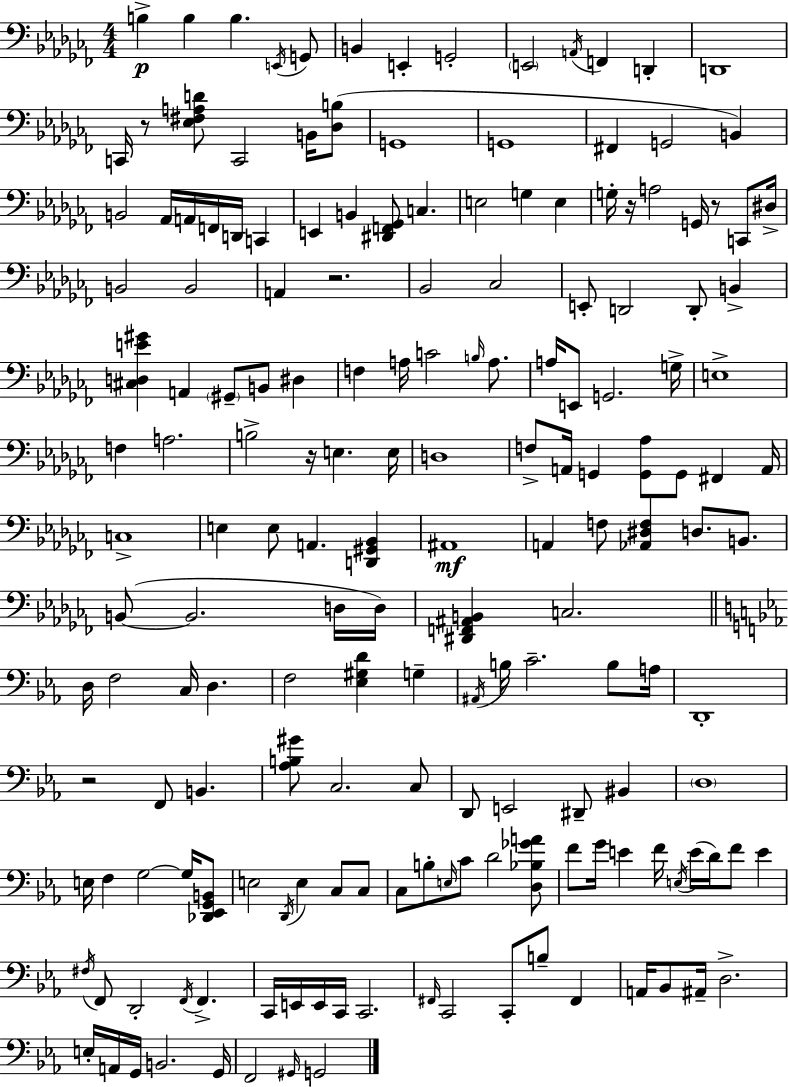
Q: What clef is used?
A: bass